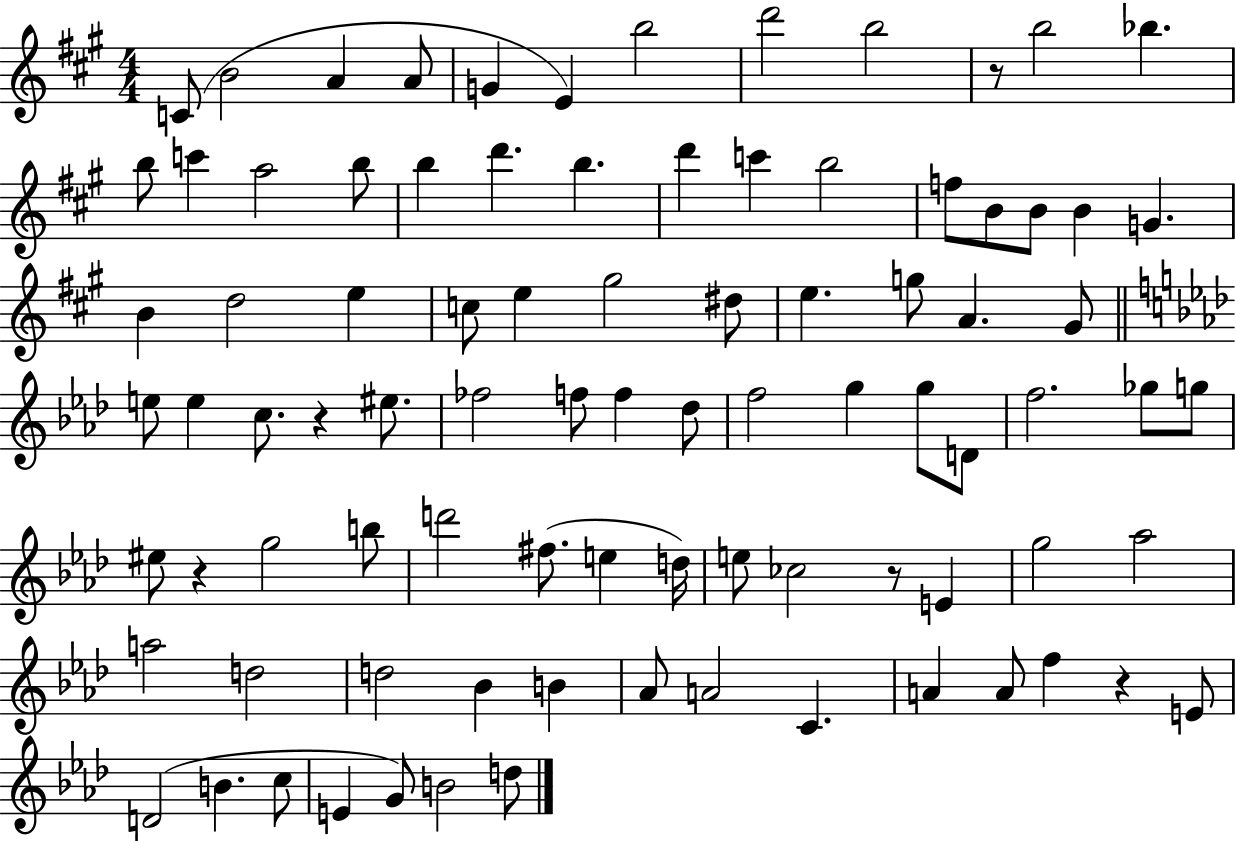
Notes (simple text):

C4/e B4/h A4/q A4/e G4/q E4/q B5/h D6/h B5/h R/e B5/h Bb5/q. B5/e C6/q A5/h B5/e B5/q D6/q. B5/q. D6/q C6/q B5/h F5/e B4/e B4/e B4/q G4/q. B4/q D5/h E5/q C5/e E5/q G#5/h D#5/e E5/q. G5/e A4/q. G#4/e E5/e E5/q C5/e. R/q E#5/e. Fb5/h F5/e F5/q Db5/e F5/h G5/q G5/e D4/e F5/h. Gb5/e G5/e E#5/e R/q G5/h B5/e D6/h F#5/e. E5/q D5/s E5/e Cb5/h R/e E4/q G5/h Ab5/h A5/h D5/h D5/h Bb4/q B4/q Ab4/e A4/h C4/q. A4/q A4/e F5/q R/q E4/e D4/h B4/q. C5/e E4/q G4/e B4/h D5/e